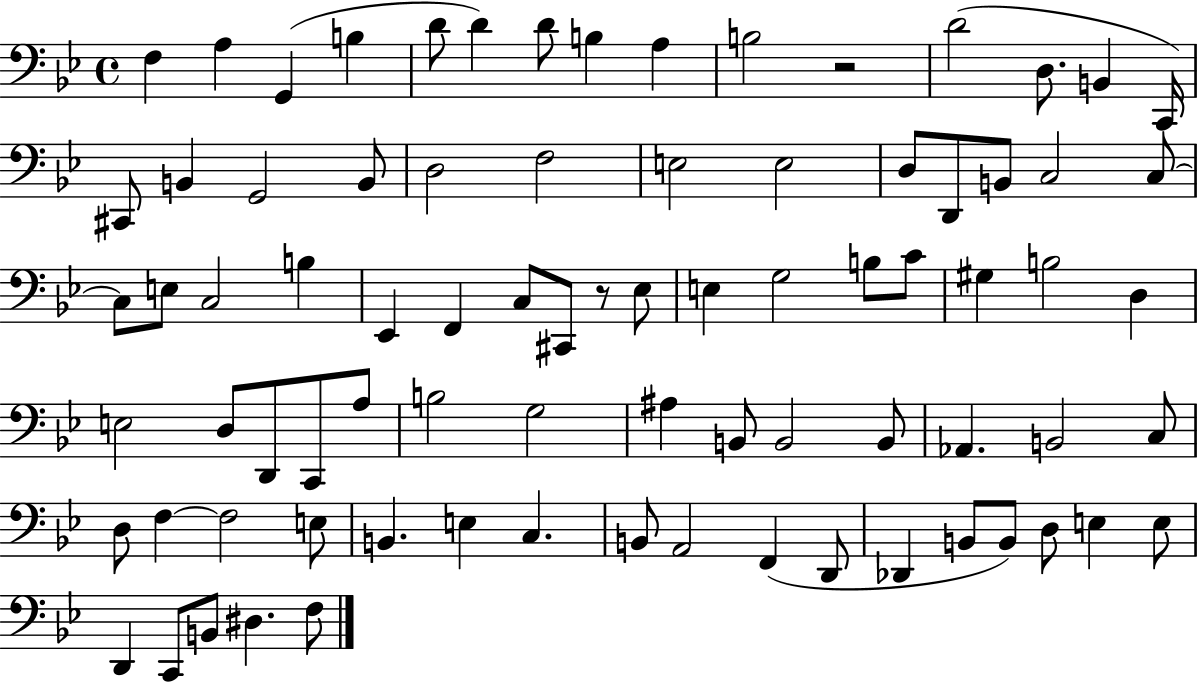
{
  \clef bass
  \time 4/4
  \defaultTimeSignature
  \key bes \major
  f4 a4 g,4( b4 | d'8 d'4) d'8 b4 a4 | b2 r2 | d'2( d8. b,4 c,16) | \break cis,8 b,4 g,2 b,8 | d2 f2 | e2 e2 | d8 d,8 b,8 c2 c8~ | \break c8 e8 c2 b4 | ees,4 f,4 c8 cis,8 r8 ees8 | e4 g2 b8 c'8 | gis4 b2 d4 | \break e2 d8 d,8 c,8 a8 | b2 g2 | ais4 b,8 b,2 b,8 | aes,4. b,2 c8 | \break d8 f4~ f2 e8 | b,4. e4 c4. | b,8 a,2 f,4( d,8 | des,4 b,8 b,8) d8 e4 e8 | \break d,4 c,8 b,8 dis4. f8 | \bar "|."
}